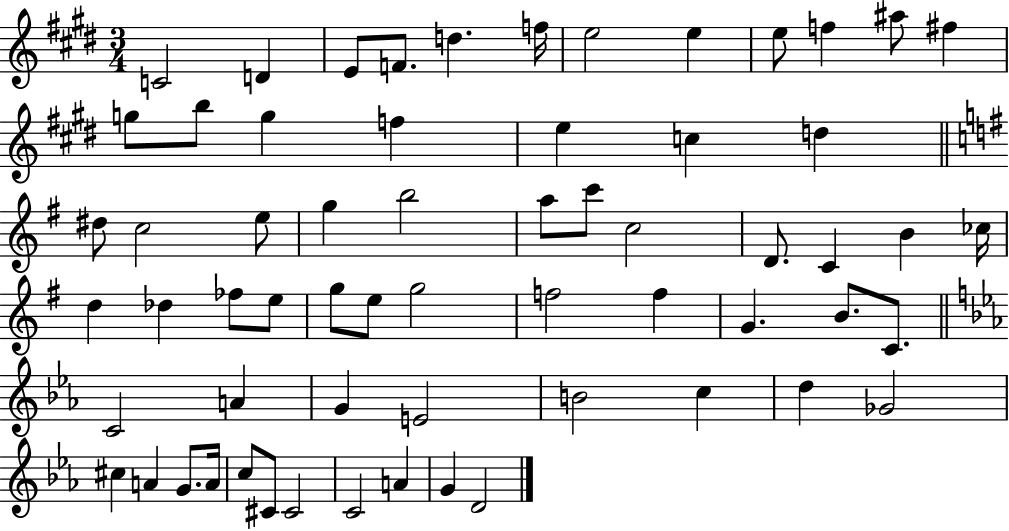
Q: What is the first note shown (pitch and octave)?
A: C4